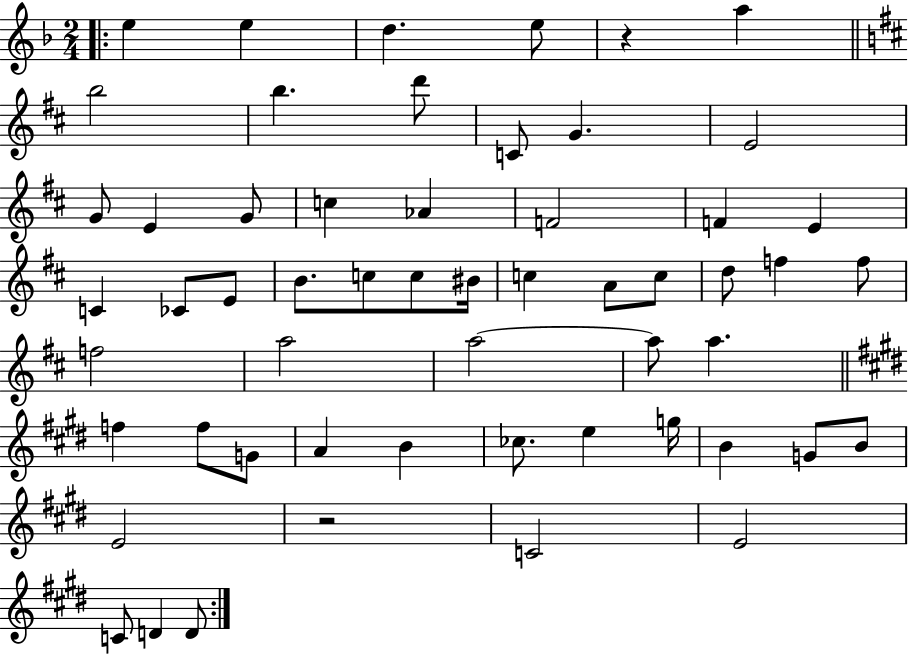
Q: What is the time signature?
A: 2/4